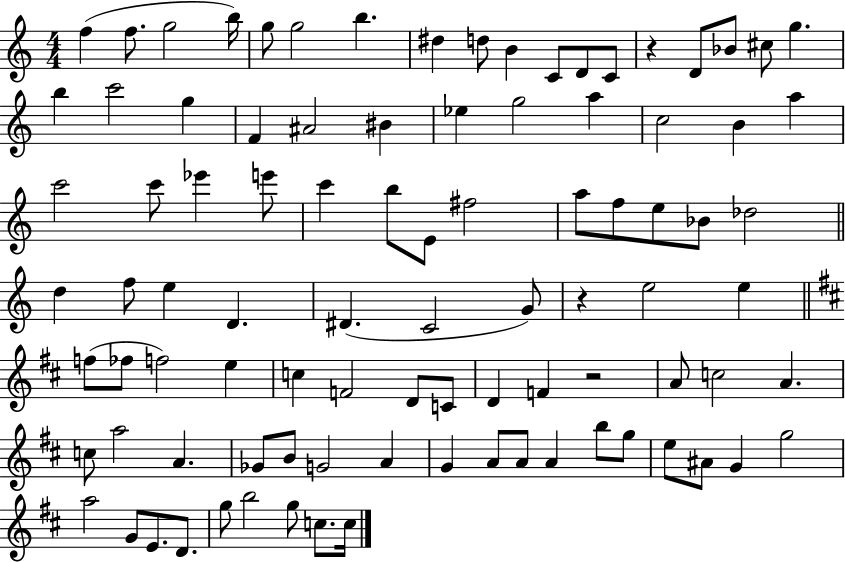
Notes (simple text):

F5/q F5/e. G5/h B5/s G5/e G5/h B5/q. D#5/q D5/e B4/q C4/e D4/e C4/e R/q D4/e Bb4/e C#5/e G5/q. B5/q C6/h G5/q F4/q A#4/h B#4/q Eb5/q G5/h A5/q C5/h B4/q A5/q C6/h C6/e Eb6/q E6/e C6/q B5/e E4/e F#5/h A5/e F5/e E5/e Bb4/e Db5/h D5/q F5/e E5/q D4/q. D#4/q. C4/h G4/e R/q E5/h E5/q F5/e Fb5/e F5/h E5/q C5/q F4/h D4/e C4/e D4/q F4/q R/h A4/e C5/h A4/q. C5/e A5/h A4/q. Gb4/e B4/e G4/h A4/q G4/q A4/e A4/e A4/q B5/e G5/e E5/e A#4/e G4/q G5/h A5/h G4/e E4/e. D4/e. G5/e B5/h G5/e C5/e. C5/s